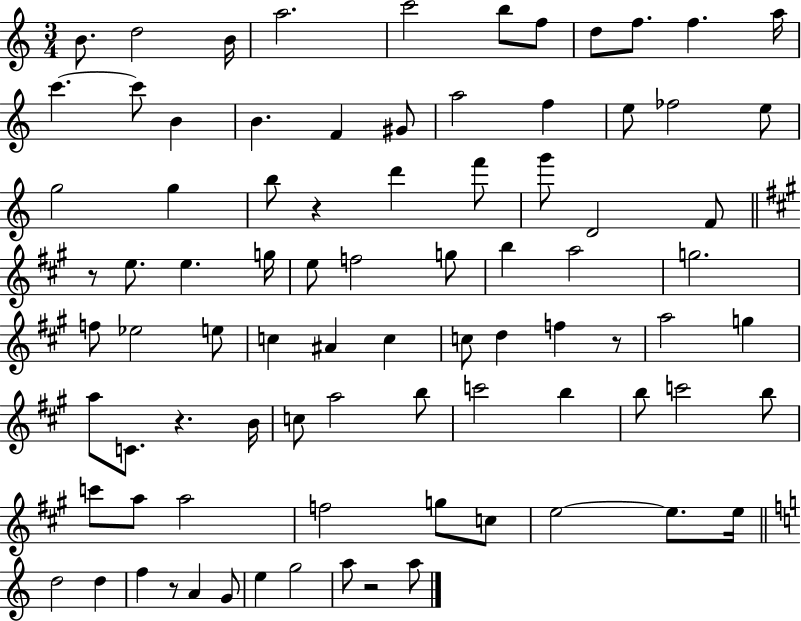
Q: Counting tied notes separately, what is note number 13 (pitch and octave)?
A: C6